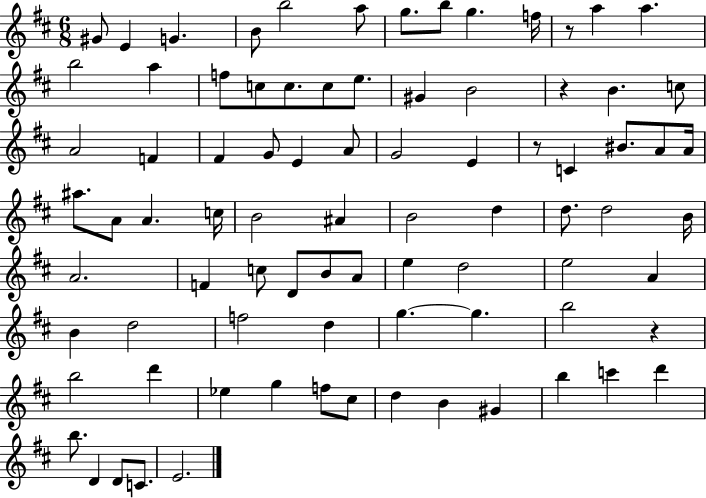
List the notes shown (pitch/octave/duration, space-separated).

G#4/e E4/q G4/q. B4/e B5/h A5/e G5/e. B5/e G5/q. F5/s R/e A5/q A5/q. B5/h A5/q F5/e C5/e C5/e. C5/e E5/e. G#4/q B4/h R/q B4/q. C5/e A4/h F4/q F#4/q G4/e E4/q A4/e G4/h E4/q R/e C4/q B#4/e. A4/e A4/s A#5/e. A4/e A4/q. C5/s B4/h A#4/q B4/h D5/q D5/e. D5/h B4/s A4/h. F4/q C5/e D4/e B4/e A4/e E5/q D5/h E5/h A4/q B4/q D5/h F5/h D5/q G5/q. G5/q. B5/h R/q B5/h D6/q Eb5/q G5/q F5/e C#5/e D5/q B4/q G#4/q B5/q C6/q D6/q B5/e. D4/q D4/e C4/e. E4/h.